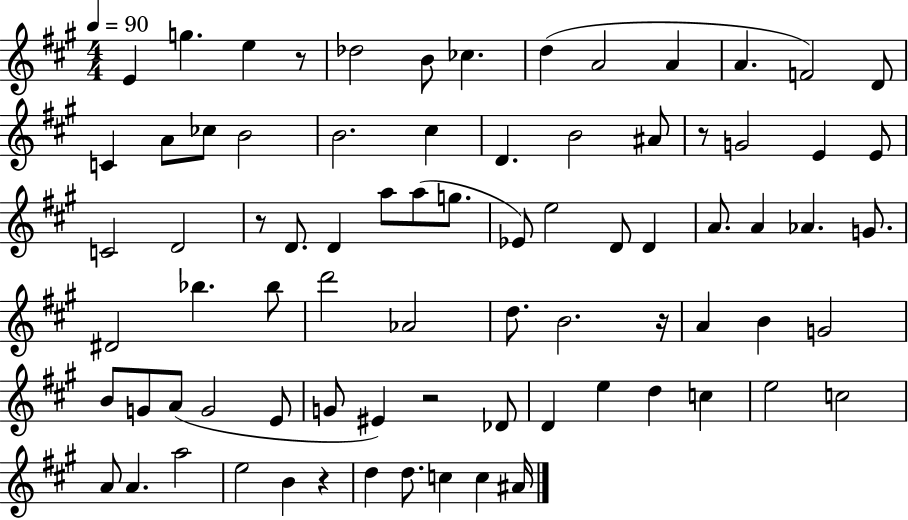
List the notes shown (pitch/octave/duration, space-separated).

E4/q G5/q. E5/q R/e Db5/h B4/e Cb5/q. D5/q A4/h A4/q A4/q. F4/h D4/e C4/q A4/e Cb5/e B4/h B4/h. C#5/q D4/q. B4/h A#4/e R/e G4/h E4/q E4/e C4/h D4/h R/e D4/e. D4/q A5/e A5/e G5/e. Eb4/e E5/h D4/e D4/q A4/e. A4/q Ab4/q. G4/e. D#4/h Bb5/q. Bb5/e D6/h Ab4/h D5/e. B4/h. R/s A4/q B4/q G4/h B4/e G4/e A4/e G4/h E4/e G4/e E#4/q R/h Db4/e D4/q E5/q D5/q C5/q E5/h C5/h A4/e A4/q. A5/h E5/h B4/q R/q D5/q D5/e. C5/q C5/q A#4/s